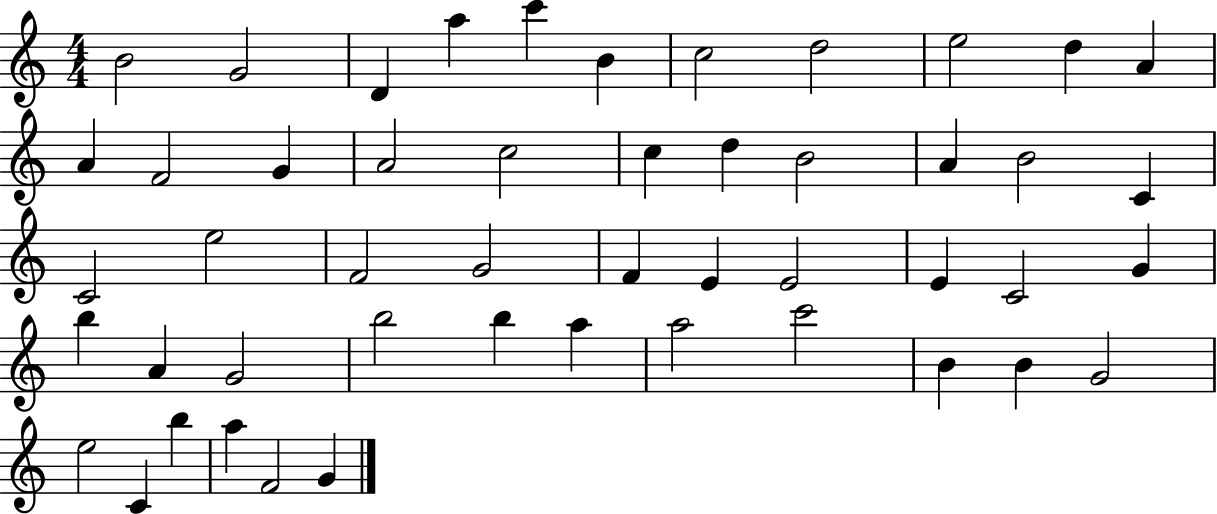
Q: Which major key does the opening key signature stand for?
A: C major